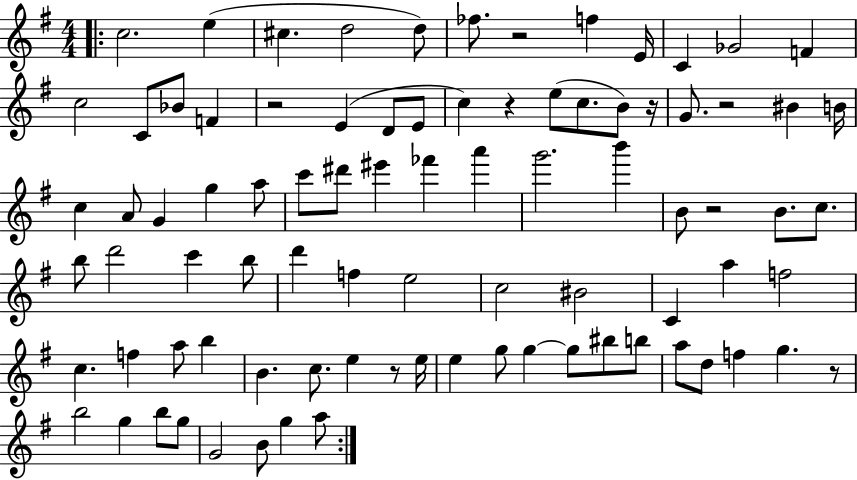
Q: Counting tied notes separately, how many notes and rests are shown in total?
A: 86